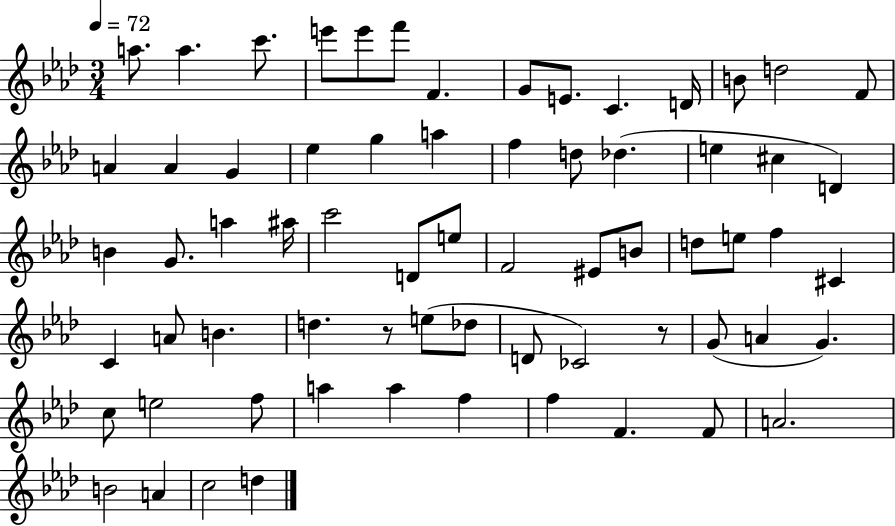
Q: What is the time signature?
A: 3/4